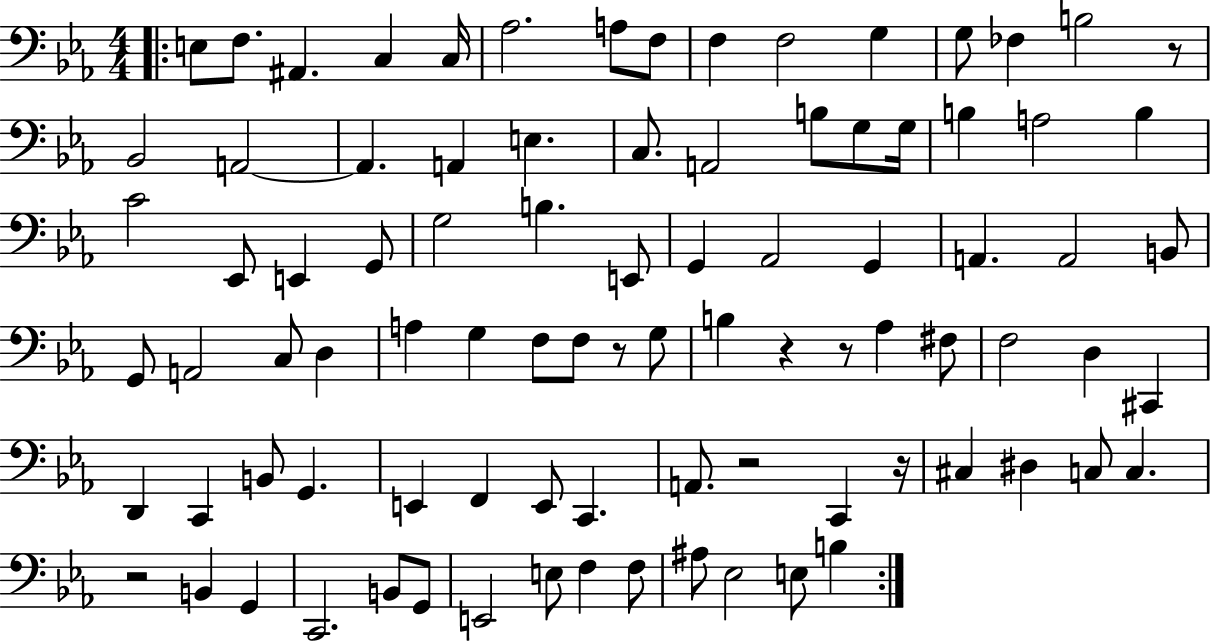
X:1
T:
M:4/4
L:1/8
K:Eb clef=bass
|: =E, F,3/2 ^A,,3 C,2 C,/2 | A,6 =A, F, | F,2 F,4 G,2 | G, _F,2 =B,4 z |
B,,4 =A,,4- | =A,,3 =A,,2 =E,3 | C,3/2 =A,,4 =B, G, G,/2 | =B,2 =A,4 =B,2 |
C4 E,, =E,,2 G,, | G,4 =B,3 =E,, | G,,2 A,,4 G,,2 | =A,,3 =A,,4 =B,, |
G,, =A,,4 C, D,2 | =A,2 G,2 F, F, z G, | =B,2 z2 z A,2 ^F, | F,4 D,2 ^C,,2 |
D,,2 C,,2 =B,, G,,3 | =E,,2 F,,2 =E,, C,,3 | =A,,3/2 z4 C,,2 z/2 | ^C,2 ^D,2 =C, =C,3 |
z4 =B,,2 G,,2 | C,,6 =B,, G,, | =E,,4 =E, F,2 F, | ^A, E,4 =E, =B,2 :|